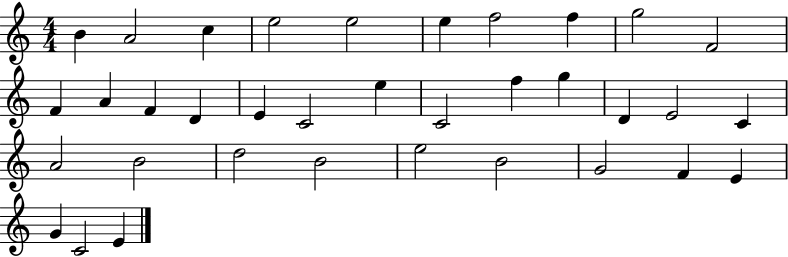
{
  \clef treble
  \numericTimeSignature
  \time 4/4
  \key c \major
  b'4 a'2 c''4 | e''2 e''2 | e''4 f''2 f''4 | g''2 f'2 | \break f'4 a'4 f'4 d'4 | e'4 c'2 e''4 | c'2 f''4 g''4 | d'4 e'2 c'4 | \break a'2 b'2 | d''2 b'2 | e''2 b'2 | g'2 f'4 e'4 | \break g'4 c'2 e'4 | \bar "|."
}